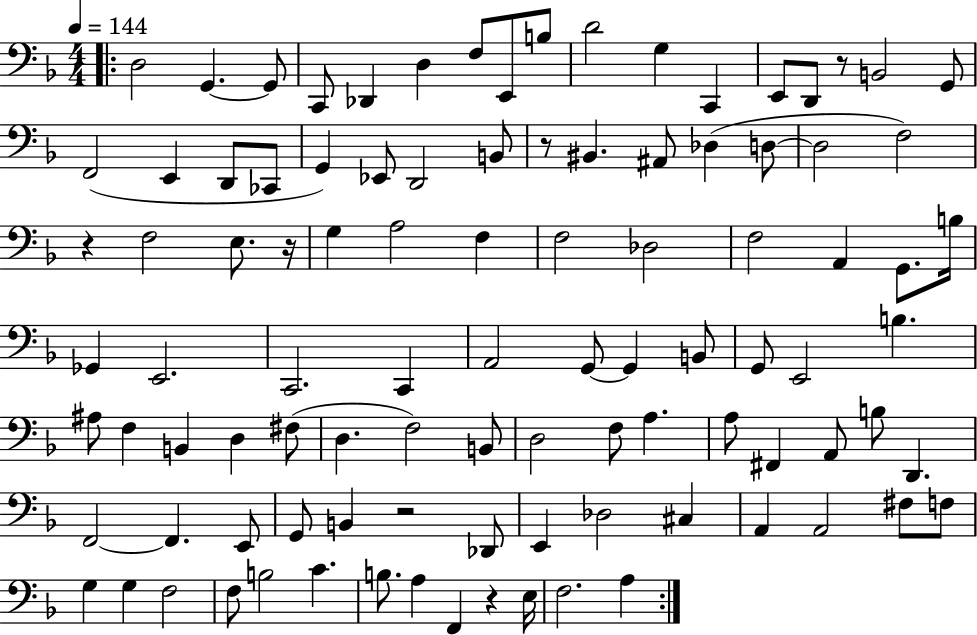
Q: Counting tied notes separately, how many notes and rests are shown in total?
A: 99